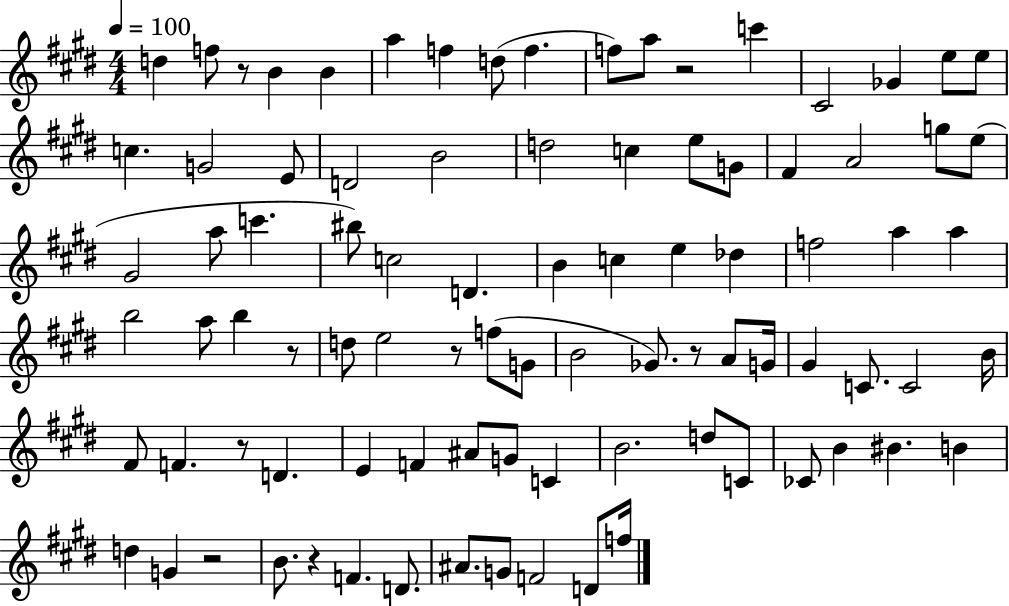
D5/q F5/e R/e B4/q B4/q A5/q F5/q D5/e F5/q. F5/e A5/e R/h C6/q C#4/h Gb4/q E5/e E5/e C5/q. G4/h E4/e D4/h B4/h D5/h C5/q E5/e G4/e F#4/q A4/h G5/e E5/e G#4/h A5/e C6/q. B#5/e C5/h D4/q. B4/q C5/q E5/q Db5/q F5/h A5/q A5/q B5/h A5/e B5/q R/e D5/e E5/h R/e F5/e G4/e B4/h Gb4/e. R/e A4/e G4/s G#4/q C4/e. C4/h B4/s F#4/e F4/q. R/e D4/q. E4/q F4/q A#4/e G4/e C4/q B4/h. D5/e C4/e Cb4/e B4/q B#4/q. B4/q D5/q G4/q R/h B4/e. R/q F4/q. D4/e. A#4/e. G4/e F4/h D4/e F5/s